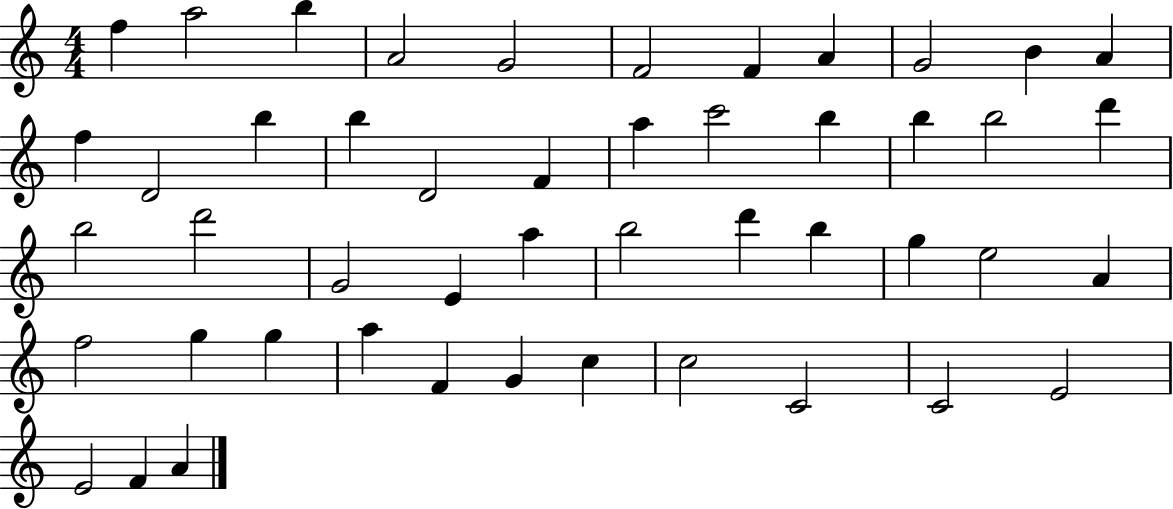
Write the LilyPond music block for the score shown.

{
  \clef treble
  \numericTimeSignature
  \time 4/4
  \key c \major
  f''4 a''2 b''4 | a'2 g'2 | f'2 f'4 a'4 | g'2 b'4 a'4 | \break f''4 d'2 b''4 | b''4 d'2 f'4 | a''4 c'''2 b''4 | b''4 b''2 d'''4 | \break b''2 d'''2 | g'2 e'4 a''4 | b''2 d'''4 b''4 | g''4 e''2 a'4 | \break f''2 g''4 g''4 | a''4 f'4 g'4 c''4 | c''2 c'2 | c'2 e'2 | \break e'2 f'4 a'4 | \bar "|."
}